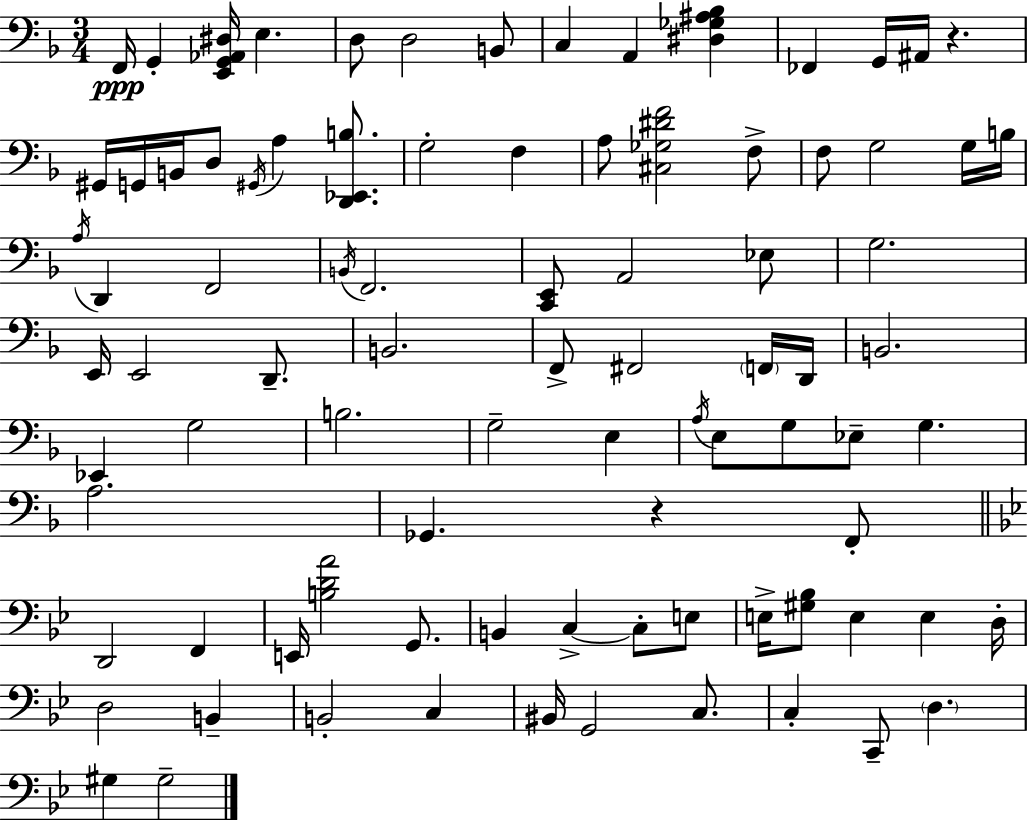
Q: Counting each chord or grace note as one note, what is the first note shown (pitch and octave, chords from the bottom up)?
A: F2